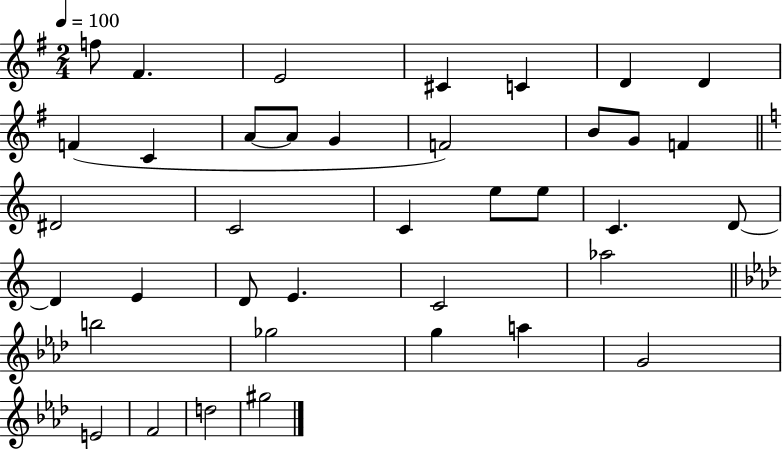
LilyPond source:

{
  \clef treble
  \numericTimeSignature
  \time 2/4
  \key g \major
  \tempo 4 = 100
  f''8 fis'4. | e'2 | cis'4 c'4 | d'4 d'4 | \break f'4( c'4 | a'8~ a'8 g'4 | f'2) | b'8 g'8 f'4 | \break \bar "||" \break \key c \major dis'2 | c'2 | c'4 e''8 e''8 | c'4. d'8~ | \break d'4 e'4 | d'8 e'4. | c'2 | aes''2 | \break \bar "||" \break \key f \minor b''2 | ges''2 | g''4 a''4 | g'2 | \break e'2 | f'2 | d''2 | gis''2 | \break \bar "|."
}